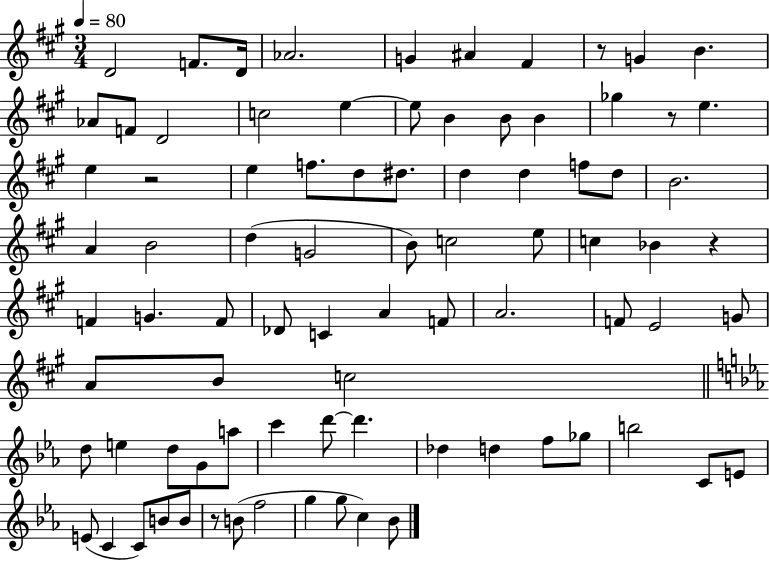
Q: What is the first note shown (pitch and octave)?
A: D4